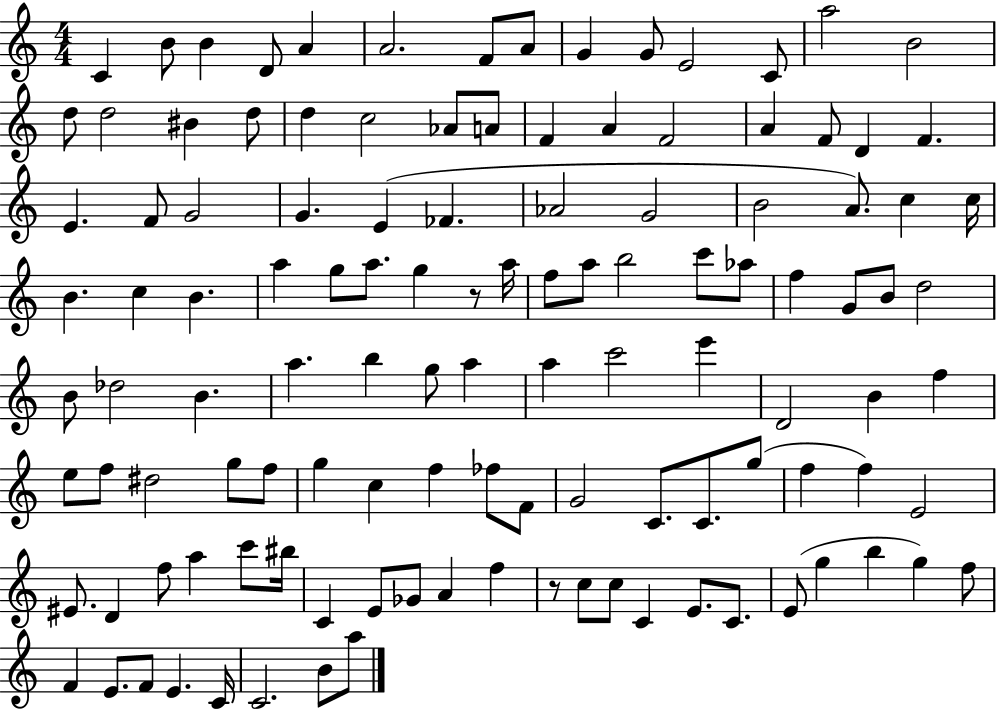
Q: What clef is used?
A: treble